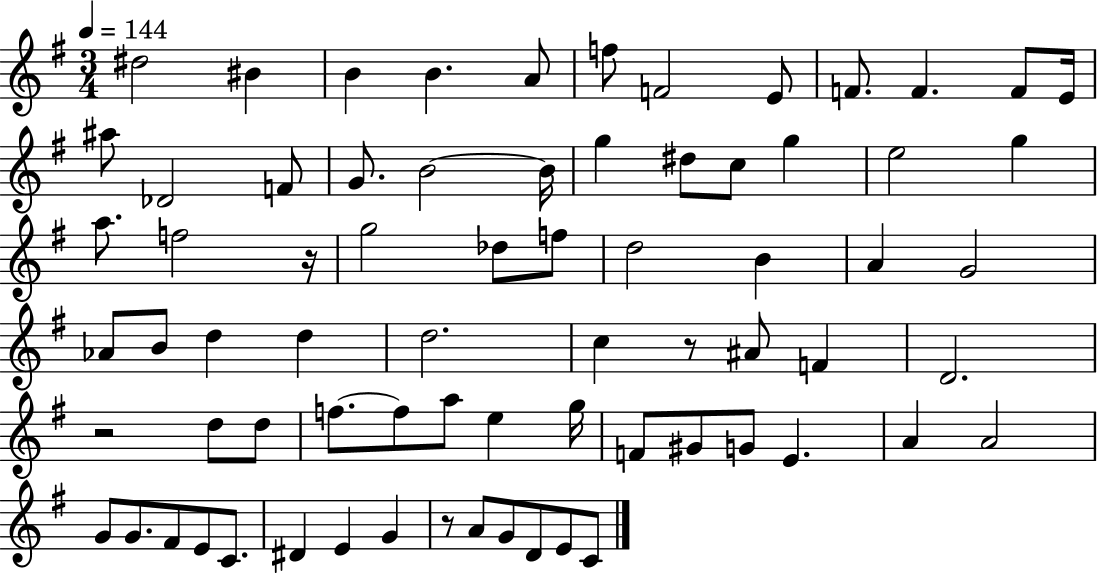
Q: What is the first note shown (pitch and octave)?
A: D#5